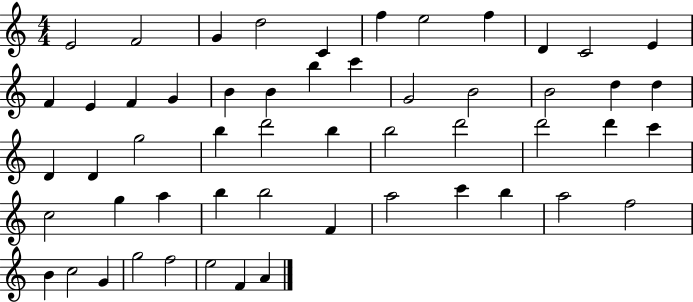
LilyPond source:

{
  \clef treble
  \numericTimeSignature
  \time 4/4
  \key c \major
  e'2 f'2 | g'4 d''2 c'4 | f''4 e''2 f''4 | d'4 c'2 e'4 | \break f'4 e'4 f'4 g'4 | b'4 b'4 b''4 c'''4 | g'2 b'2 | b'2 d''4 d''4 | \break d'4 d'4 g''2 | b''4 d'''2 b''4 | b''2 d'''2 | d'''2 d'''4 c'''4 | \break c''2 g''4 a''4 | b''4 b''2 f'4 | a''2 c'''4 b''4 | a''2 f''2 | \break b'4 c''2 g'4 | g''2 f''2 | e''2 f'4 a'4 | \bar "|."
}